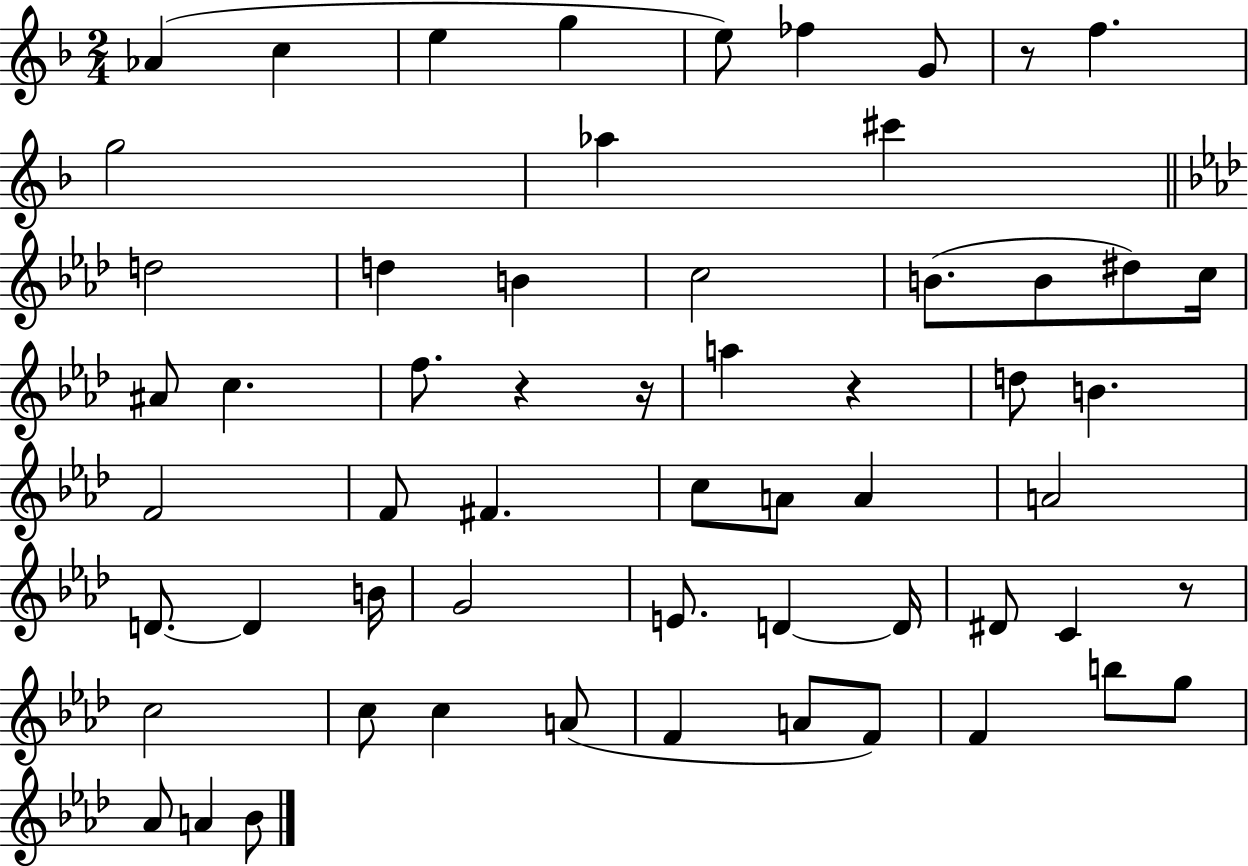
{
  \clef treble
  \numericTimeSignature
  \time 2/4
  \key f \major
  aes'4( c''4 | e''4 g''4 | e''8) fes''4 g'8 | r8 f''4. | \break g''2 | aes''4 cis'''4 | \bar "||" \break \key aes \major d''2 | d''4 b'4 | c''2 | b'8.( b'8 dis''8) c''16 | \break ais'8 c''4. | f''8. r4 r16 | a''4 r4 | d''8 b'4. | \break f'2 | f'8 fis'4. | c''8 a'8 a'4 | a'2 | \break d'8.~ d'4 b'16 | g'2 | e'8. d'4~ d'16 | dis'8 c'4 r8 | \break c''2 | c''8 c''4 a'8( | f'4 a'8 f'8) | f'4 b''8 g''8 | \break aes'8 a'4 bes'8 | \bar "|."
}